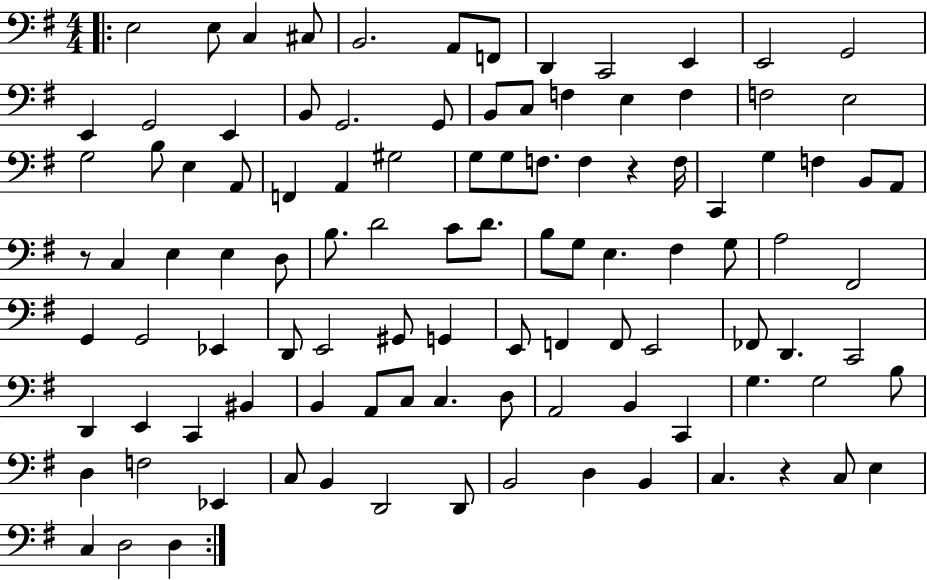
X:1
T:
M:4/4
L:1/8
K:G clef=bass
|: E,4 E, C,2 ^C, | B,,6 A,, =F,, | D,,2 C,,4 E,,2 | E,,4 G,,4 |
E,,2 G,,4 E,,2 | B,, G,,6 G,, | B,, C, =F,2 E,2 =F,2 | =F,4 E,4 |
G,4 B, E,2 A,, | =F,,2 A,,2 ^G,4 | G, G, =F,3/2 =F,2 z2 =F,/2 | C,,2 G,2 =F,2 B,, A,, |
z C,2 E,2 E,2 D, | B,3/2 D4 C D3/2 | B, G, E,3 F,2 G, | A,4 F,,4 |
G,,2 G,,4 _E,,2 | D,, E,,4 ^G,, =G,,2 | E,, =F,,2 =F,, E,,4 | _F,, D,,3 C,,4 |
D,,2 E,,2 C,,2 ^B,,2 | B,,2 A,, C, C,3 D, | A,,4 B,,2 C,,2 | G,3 G,4 B, |
D,2 =F,4 _E,,2 | C, B,,2 D,,4 D,, | B,,4 D,2 B,,2 | C,3 z2 C, E,2 |
C,2 D,4 D,2 :|